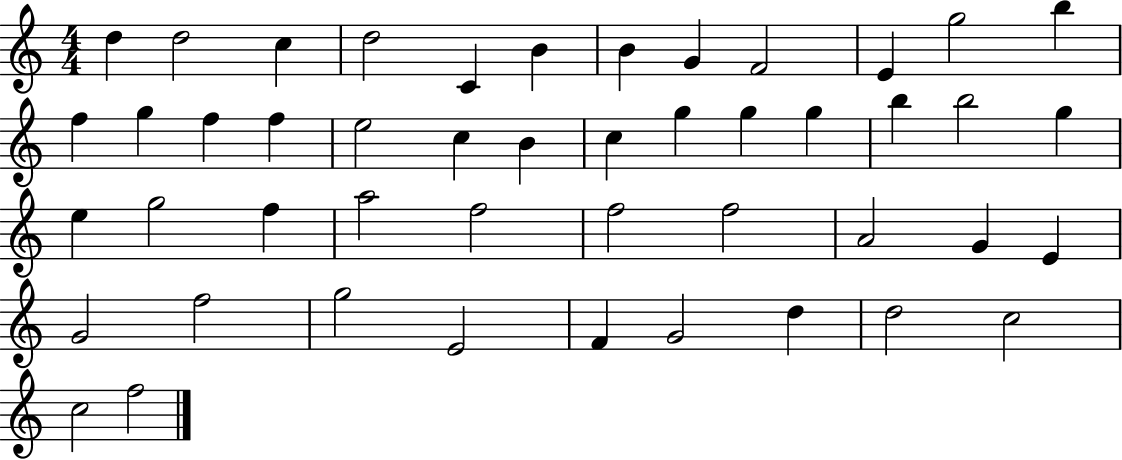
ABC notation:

X:1
T:
M:4/4
L:1/8
K:C
d2 d4 c2 | d4 C2 B2 | B2 G2 F4 | E2 g4 b2 |
f2 g2 f2 f2 | e4 c2 B2 | c2 g2 g2 g2 | b2 b4 g2 |
e2 g4 f2 | a4 f4 | f4 f4 | A4 G2 E2 |
G4 f4 | g4 E4 | F2 G4 d2 | d4 c4 |
c4 f4 |]